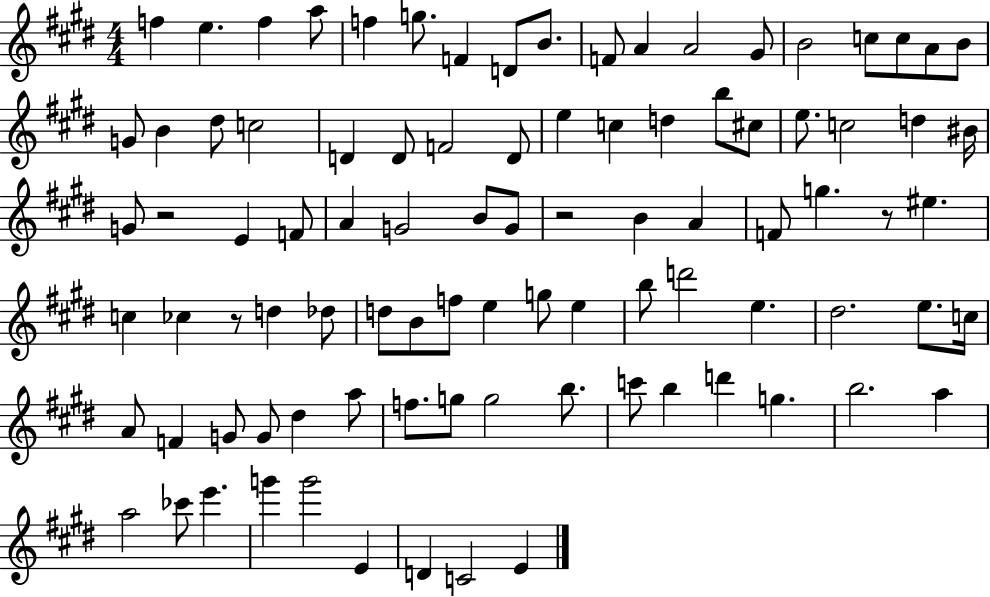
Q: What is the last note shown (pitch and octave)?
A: E4